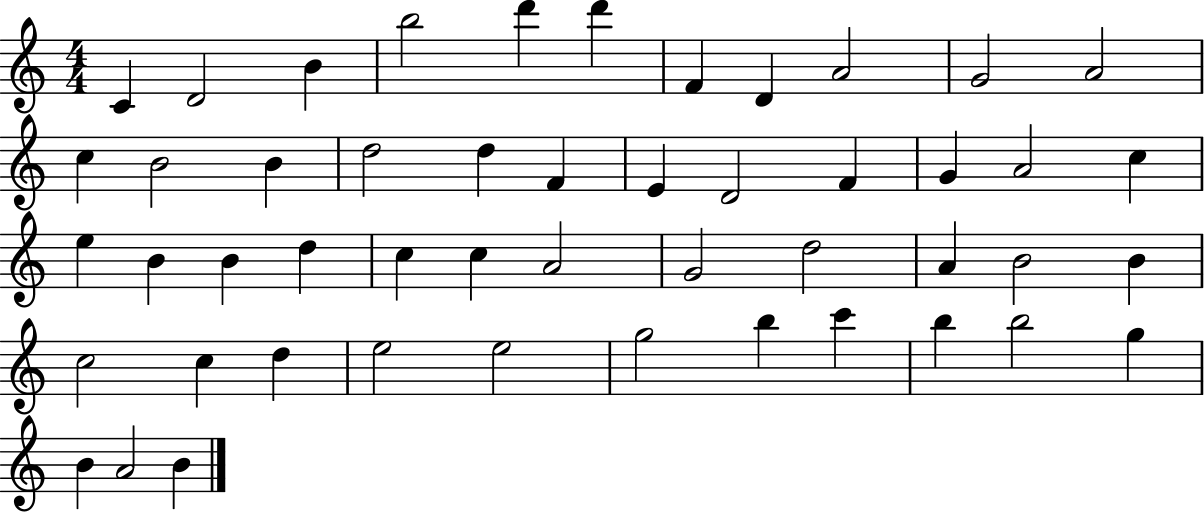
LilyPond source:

{
  \clef treble
  \numericTimeSignature
  \time 4/4
  \key c \major
  c'4 d'2 b'4 | b''2 d'''4 d'''4 | f'4 d'4 a'2 | g'2 a'2 | \break c''4 b'2 b'4 | d''2 d''4 f'4 | e'4 d'2 f'4 | g'4 a'2 c''4 | \break e''4 b'4 b'4 d''4 | c''4 c''4 a'2 | g'2 d''2 | a'4 b'2 b'4 | \break c''2 c''4 d''4 | e''2 e''2 | g''2 b''4 c'''4 | b''4 b''2 g''4 | \break b'4 a'2 b'4 | \bar "|."
}